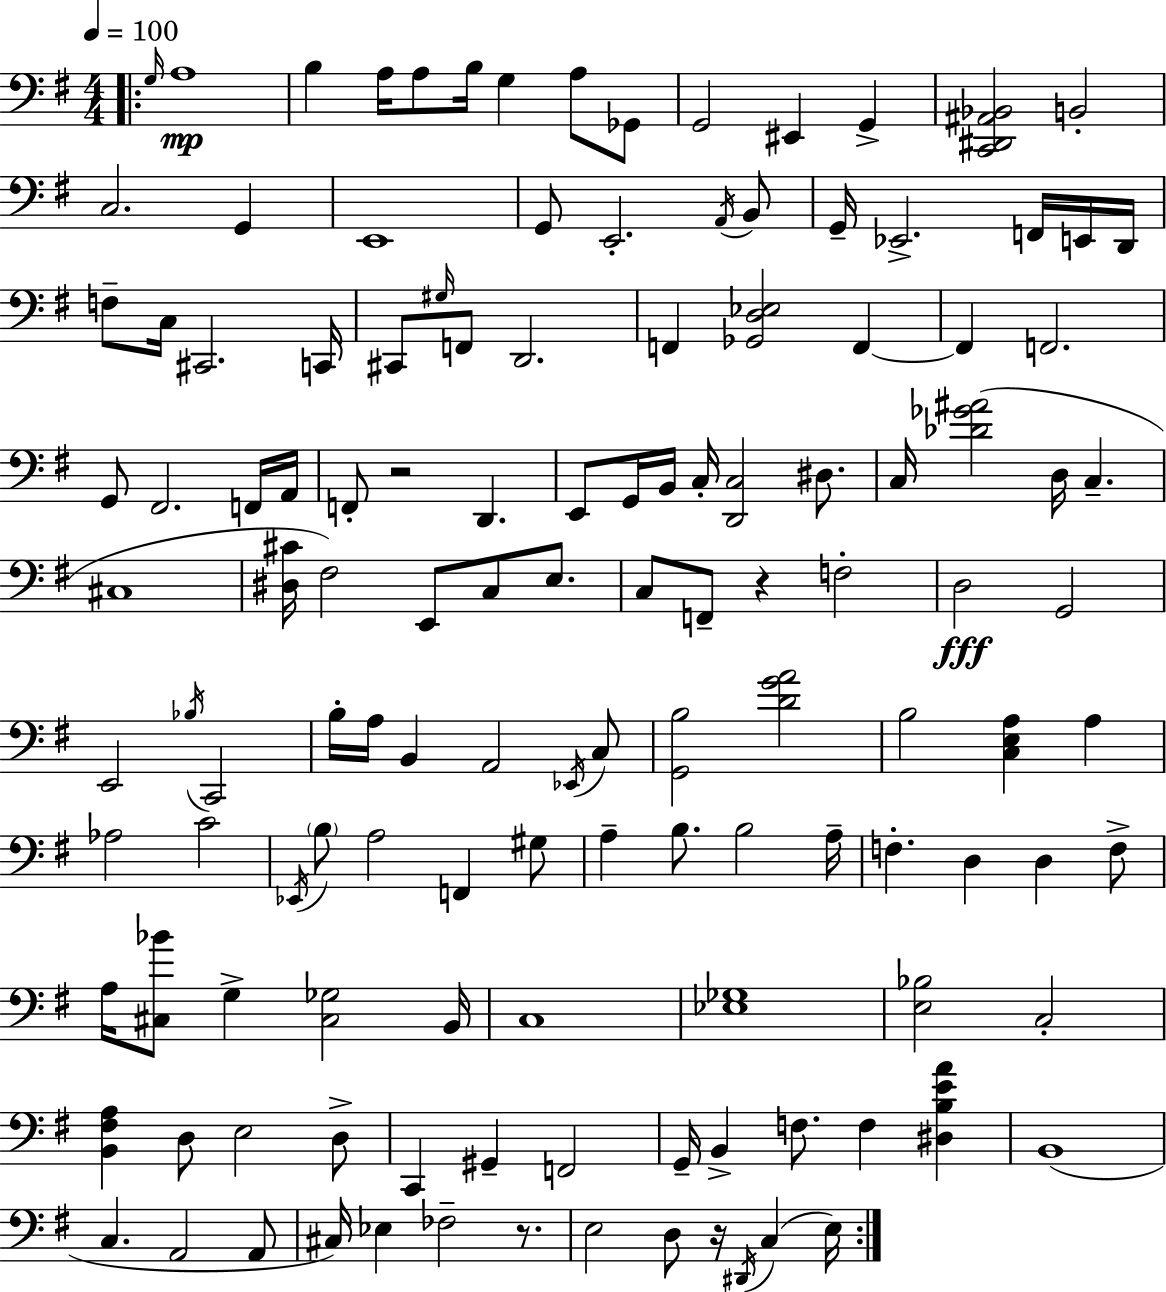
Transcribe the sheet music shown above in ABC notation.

X:1
T:
M:4/4
L:1/8
Q:1/4=100
K:Em clef=bass
|: {G,/2} !mp!A,8 | B,2 A,/2 A, B,/2 G,2 A, _G,, | G,,4 ^E,,2 !accent!G,,2 | [C,,^D,,^A,,_B,,]4 .=B,,4 |
C,6 G,,2 | E,,8 | G,, .E,,6 {/A,,/2} B,, | !tenuto!G,,/2 !accent!_E,,6 =F,,/2 =E,,/2 D,,/2 |
!tenuto!=F, C,/2 ^C,,6 =C,,/2 | ^C,, {^G,/2} =F,, D,,6 | =F,,2 [_G,,D,_E,]4 =F,,2- | =F,,2 =F,,6 |
G,, F,,6 =F,,/2 A,,/2 | .=F,, z4 D,,3 | E,, G,,/2 B,,/2 .C,/2 [D,,C,]4 ^D,3/2 | C,/2 ([_D_G^A]4 =D,/2 !tenuto!C,3 |
^C,8 | [^D,^C]/2 F,4) E,, =C, E,3/2 | C, !tenuto!=F,, z2 .=F,4 | !fff!D,4 G,,4 |
E,,4 {/_B,/2} C,,4 | .B,/2 A,/2 B,,2 A,,4 {/_E,,/2} C, | [G,,B,]4 [DGA]4 | B,4 [C,E,A,]2 A,2 |
_A,4 C4 | {/_E,,/2} B, A,4 =F,,2 ^G, | !tenuto!A,2 B,3/2 B,4 !tenuto!A,/2 | .=F,3 D,2 D,2 !accent!=F, |
A,/2 [^C,_B] !accent!G,2 [^C,_G,]4 =B,,/2 | C,8 | [_E,_G,]8 | [E,_B,]4 .C,4 |
[B,,F,A,]2 D, E,4 !accent!D, | C,,2 !tenuto!^G,,2 =F,,4 | !tenuto!G,,/2 !accent!B,,2 =F,3/2 =F,2 [^D,B,EA]2 | (B,,8 |
C,3 A,,4 A,, | ^C,/2) _E,2 !tenuto!_F,4 z3/2 | E,4 D, z/2 {/^D,,/2} (C,2 E,/2) :|